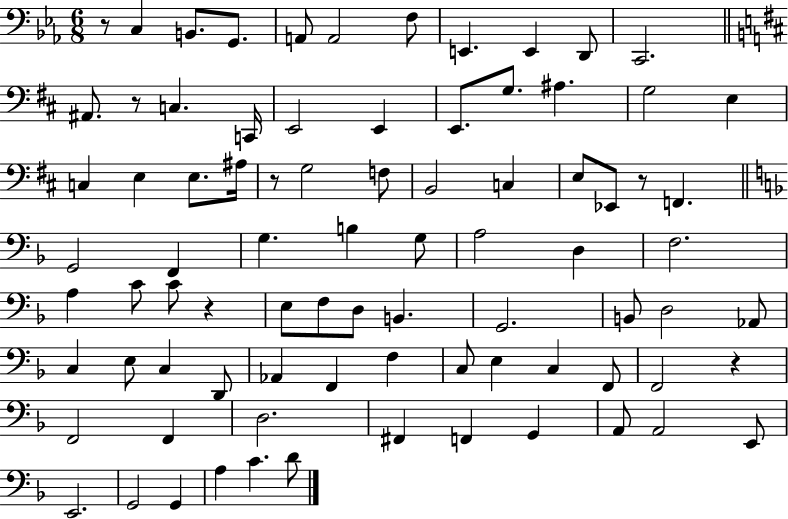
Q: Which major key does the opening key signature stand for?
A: Eb major